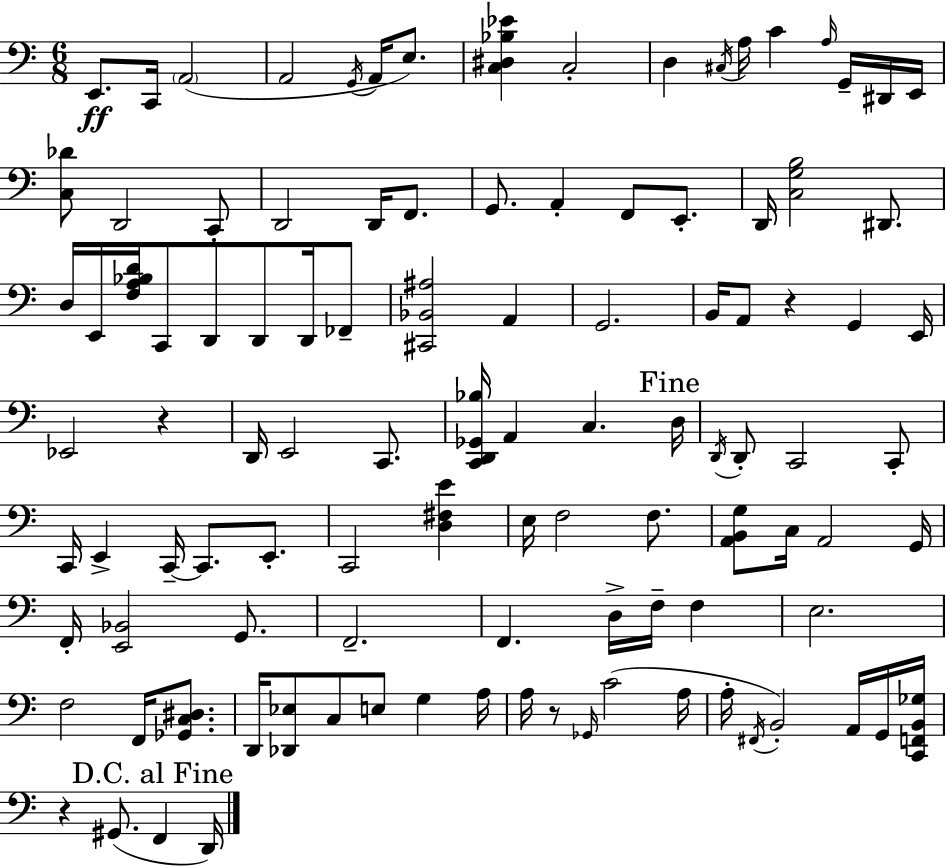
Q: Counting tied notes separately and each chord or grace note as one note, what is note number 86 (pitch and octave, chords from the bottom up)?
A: C3